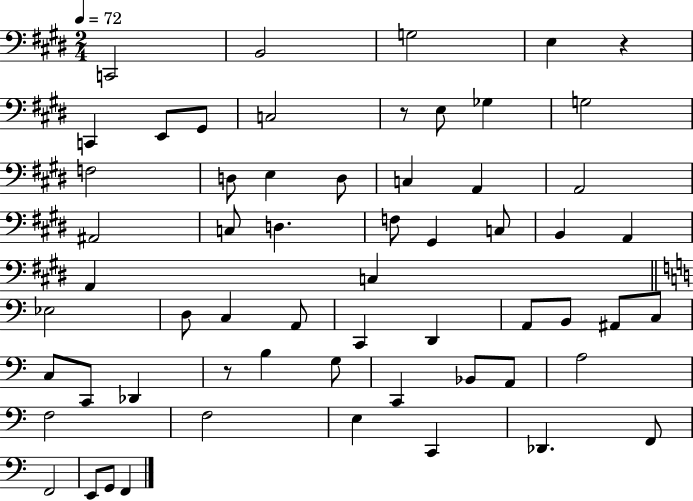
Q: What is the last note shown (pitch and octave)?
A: F2